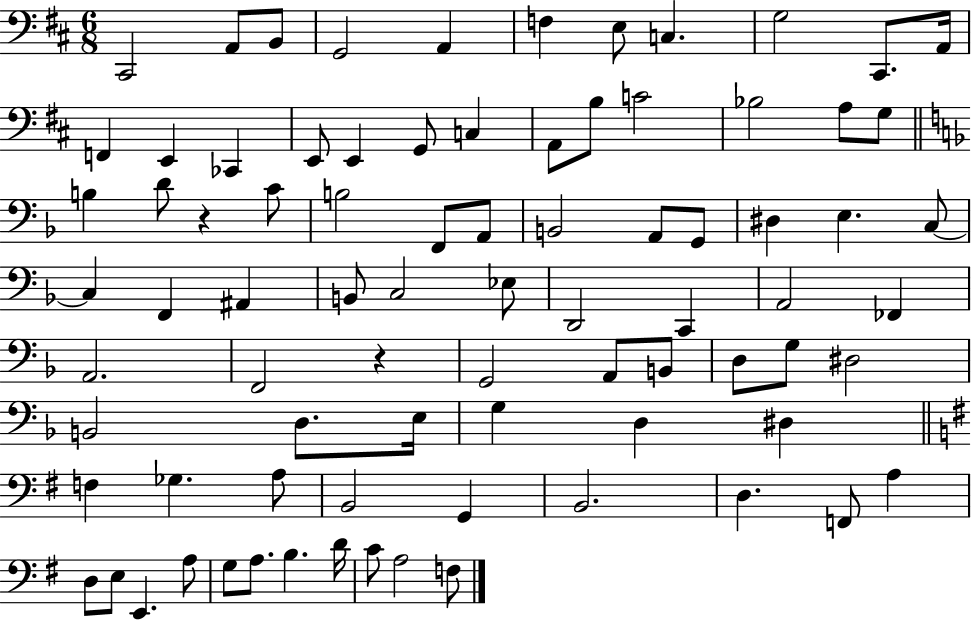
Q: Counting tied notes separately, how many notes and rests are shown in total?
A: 82